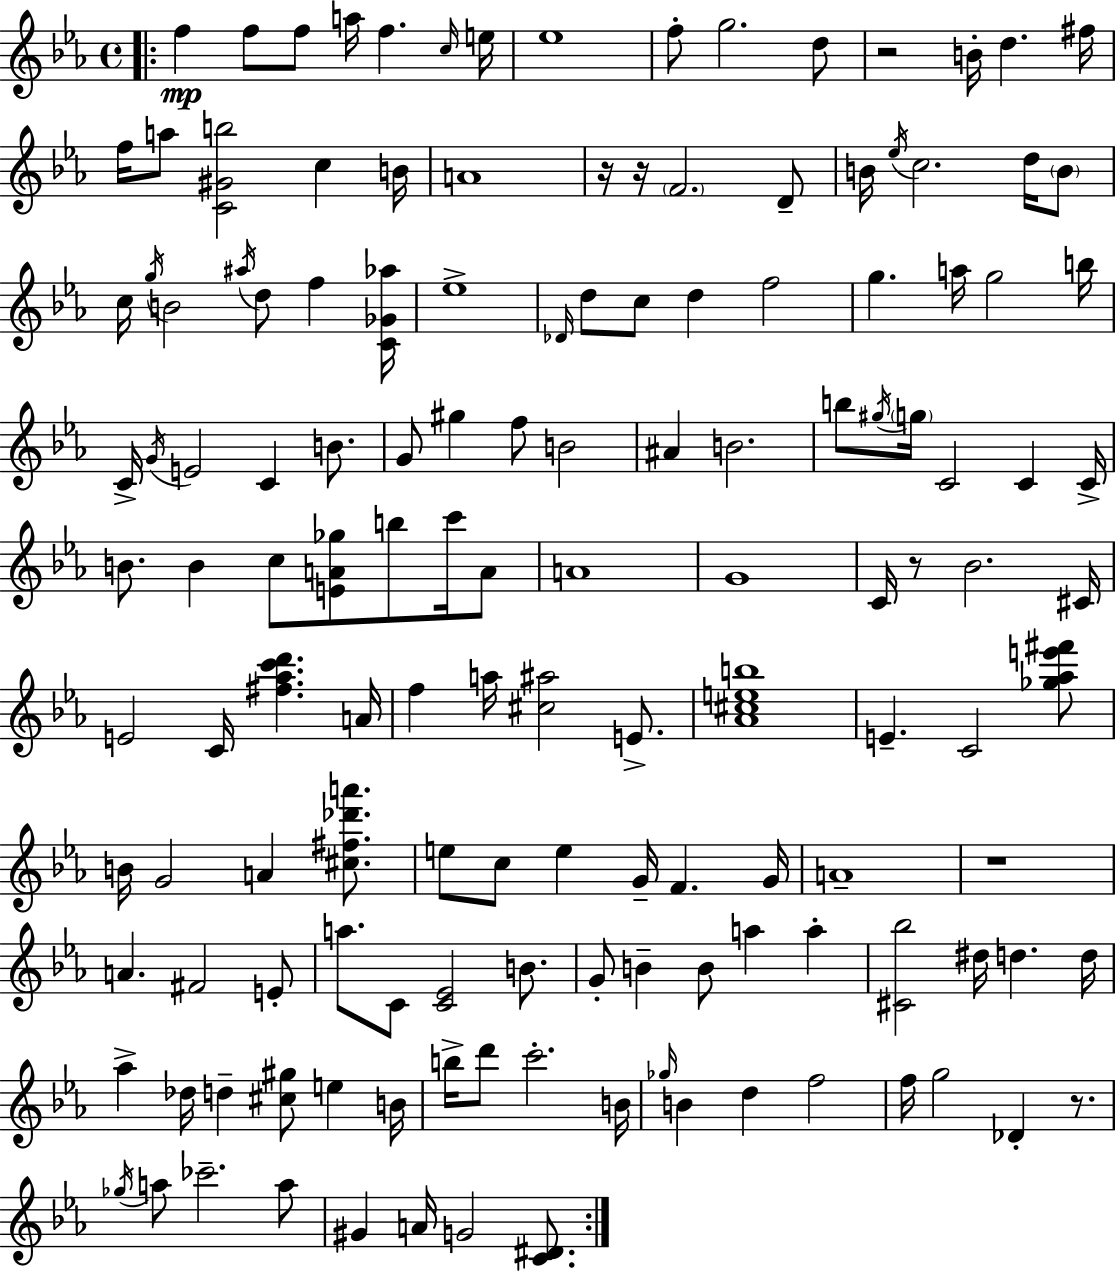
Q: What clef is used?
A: treble